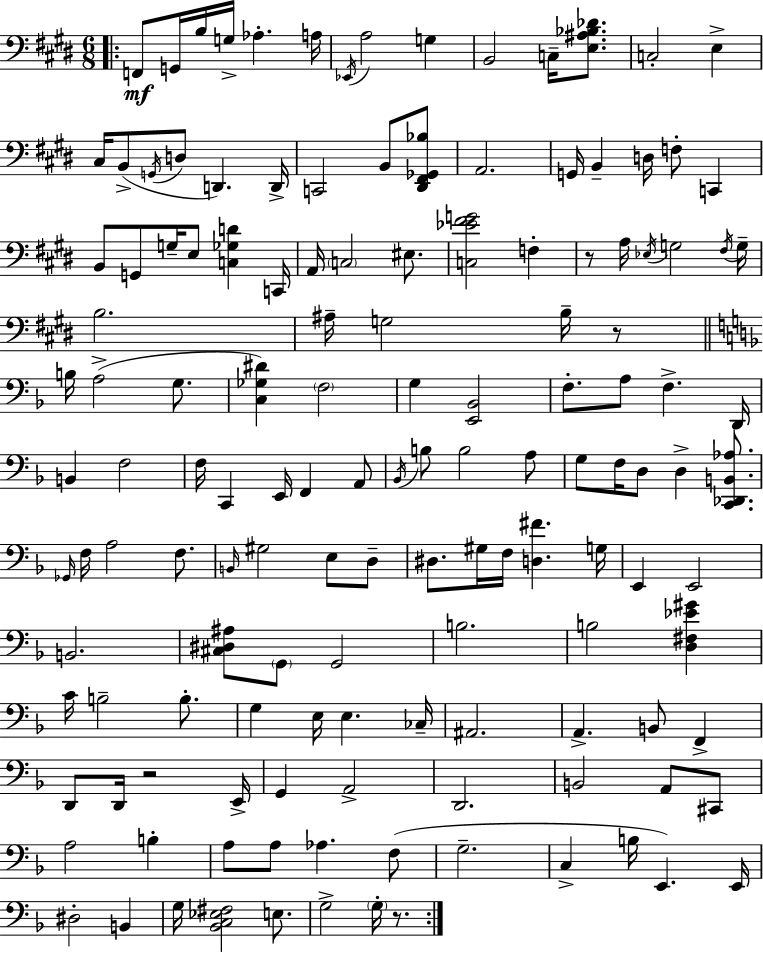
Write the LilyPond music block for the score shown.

{
  \clef bass
  \numericTimeSignature
  \time 6/8
  \key e \major
  \repeat volta 2 { \bar ".|:" f,8\mf g,16 b16 g16-> aes4.-. a16 | \acciaccatura { ees,16 } a2 g4 | b,2 c16-- <e ais bes des'>8. | c2-. e4-> | \break cis16 b,8->( \acciaccatura { g,16 } d8 d,4.) d,16-> | c,2 b,8 <dis, fis, ges, bes>8 | a,2. | g,16 b,4-- d16 f8-. c,4 | \break b,8 g,8 g16-- e8 <c ges d'>4 c,16 | a,16 \parenthesize c2 eis8. | <c ees' fis' g'>2 f4-. | r8 a16 \acciaccatura { ees16 } g2 \acciaccatura { fis16 } g16-- | \break b2. | ais16-- g2 b16-- r8 | \bar "||" \break \key f \major b16 a2->( g8. | <c ges dis'>4) \parenthesize f2 | g4 <e, bes,>2 | f8.-. a8 f4.-> d,16 | \break b,4 f2 | f16 c,4 e,16 f,4 a,8 | \acciaccatura { bes,16 } b8 b2 a8 | g8 f16 d8 d4-> <c, des, b, aes>8. | \break \grace { ges,16 } f16 a2 f8. | \grace { b,16 } gis2 e8 d8-- | dis8. gis16 f16 <d fis'>4. g16 | e,4 e,2 | \break b,2. | <cis dis ais>8 \parenthesize g,8 g,2 | b2. | b2 <d fis ees' gis'>4 | \break c'16 b2-- b8.-. | g4 e16 e4. ces16-- | ais,2. | a,4.-> b,8 f,4-> | \break d,8 d,16 r2 e,16-> | g,4 a,2-> | d,2. | b,2 a,8 cis,8 | \break a2 b4-. | a8 a8 aes4. f8( | g2.-- | c4-> b16 e,4.) e,16 | \break dis2-. b,4 | g16 <bes, c ees fis>2 e8. | g2-> \parenthesize g16-. r8. | }
}